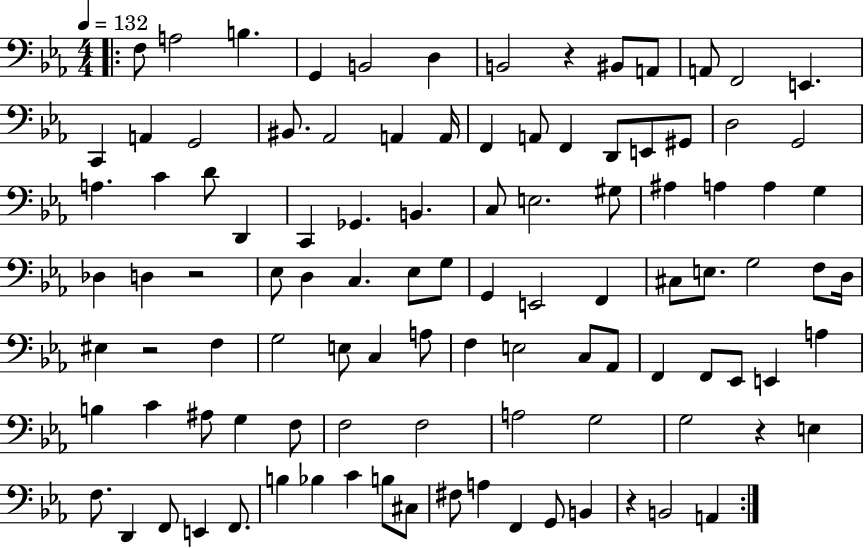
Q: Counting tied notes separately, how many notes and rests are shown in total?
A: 104